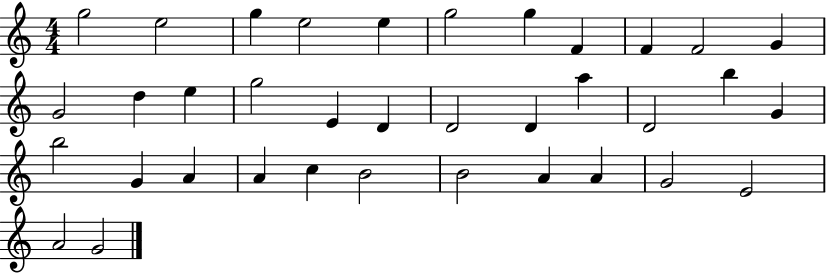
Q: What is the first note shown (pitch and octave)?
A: G5